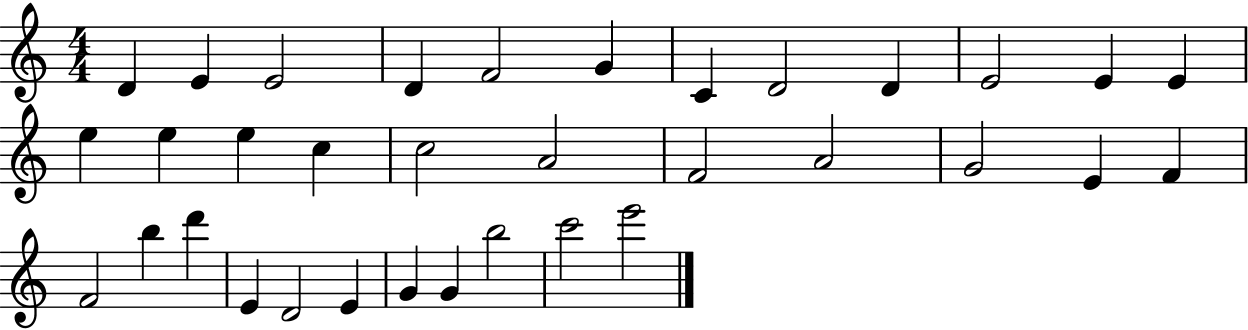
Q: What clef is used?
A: treble